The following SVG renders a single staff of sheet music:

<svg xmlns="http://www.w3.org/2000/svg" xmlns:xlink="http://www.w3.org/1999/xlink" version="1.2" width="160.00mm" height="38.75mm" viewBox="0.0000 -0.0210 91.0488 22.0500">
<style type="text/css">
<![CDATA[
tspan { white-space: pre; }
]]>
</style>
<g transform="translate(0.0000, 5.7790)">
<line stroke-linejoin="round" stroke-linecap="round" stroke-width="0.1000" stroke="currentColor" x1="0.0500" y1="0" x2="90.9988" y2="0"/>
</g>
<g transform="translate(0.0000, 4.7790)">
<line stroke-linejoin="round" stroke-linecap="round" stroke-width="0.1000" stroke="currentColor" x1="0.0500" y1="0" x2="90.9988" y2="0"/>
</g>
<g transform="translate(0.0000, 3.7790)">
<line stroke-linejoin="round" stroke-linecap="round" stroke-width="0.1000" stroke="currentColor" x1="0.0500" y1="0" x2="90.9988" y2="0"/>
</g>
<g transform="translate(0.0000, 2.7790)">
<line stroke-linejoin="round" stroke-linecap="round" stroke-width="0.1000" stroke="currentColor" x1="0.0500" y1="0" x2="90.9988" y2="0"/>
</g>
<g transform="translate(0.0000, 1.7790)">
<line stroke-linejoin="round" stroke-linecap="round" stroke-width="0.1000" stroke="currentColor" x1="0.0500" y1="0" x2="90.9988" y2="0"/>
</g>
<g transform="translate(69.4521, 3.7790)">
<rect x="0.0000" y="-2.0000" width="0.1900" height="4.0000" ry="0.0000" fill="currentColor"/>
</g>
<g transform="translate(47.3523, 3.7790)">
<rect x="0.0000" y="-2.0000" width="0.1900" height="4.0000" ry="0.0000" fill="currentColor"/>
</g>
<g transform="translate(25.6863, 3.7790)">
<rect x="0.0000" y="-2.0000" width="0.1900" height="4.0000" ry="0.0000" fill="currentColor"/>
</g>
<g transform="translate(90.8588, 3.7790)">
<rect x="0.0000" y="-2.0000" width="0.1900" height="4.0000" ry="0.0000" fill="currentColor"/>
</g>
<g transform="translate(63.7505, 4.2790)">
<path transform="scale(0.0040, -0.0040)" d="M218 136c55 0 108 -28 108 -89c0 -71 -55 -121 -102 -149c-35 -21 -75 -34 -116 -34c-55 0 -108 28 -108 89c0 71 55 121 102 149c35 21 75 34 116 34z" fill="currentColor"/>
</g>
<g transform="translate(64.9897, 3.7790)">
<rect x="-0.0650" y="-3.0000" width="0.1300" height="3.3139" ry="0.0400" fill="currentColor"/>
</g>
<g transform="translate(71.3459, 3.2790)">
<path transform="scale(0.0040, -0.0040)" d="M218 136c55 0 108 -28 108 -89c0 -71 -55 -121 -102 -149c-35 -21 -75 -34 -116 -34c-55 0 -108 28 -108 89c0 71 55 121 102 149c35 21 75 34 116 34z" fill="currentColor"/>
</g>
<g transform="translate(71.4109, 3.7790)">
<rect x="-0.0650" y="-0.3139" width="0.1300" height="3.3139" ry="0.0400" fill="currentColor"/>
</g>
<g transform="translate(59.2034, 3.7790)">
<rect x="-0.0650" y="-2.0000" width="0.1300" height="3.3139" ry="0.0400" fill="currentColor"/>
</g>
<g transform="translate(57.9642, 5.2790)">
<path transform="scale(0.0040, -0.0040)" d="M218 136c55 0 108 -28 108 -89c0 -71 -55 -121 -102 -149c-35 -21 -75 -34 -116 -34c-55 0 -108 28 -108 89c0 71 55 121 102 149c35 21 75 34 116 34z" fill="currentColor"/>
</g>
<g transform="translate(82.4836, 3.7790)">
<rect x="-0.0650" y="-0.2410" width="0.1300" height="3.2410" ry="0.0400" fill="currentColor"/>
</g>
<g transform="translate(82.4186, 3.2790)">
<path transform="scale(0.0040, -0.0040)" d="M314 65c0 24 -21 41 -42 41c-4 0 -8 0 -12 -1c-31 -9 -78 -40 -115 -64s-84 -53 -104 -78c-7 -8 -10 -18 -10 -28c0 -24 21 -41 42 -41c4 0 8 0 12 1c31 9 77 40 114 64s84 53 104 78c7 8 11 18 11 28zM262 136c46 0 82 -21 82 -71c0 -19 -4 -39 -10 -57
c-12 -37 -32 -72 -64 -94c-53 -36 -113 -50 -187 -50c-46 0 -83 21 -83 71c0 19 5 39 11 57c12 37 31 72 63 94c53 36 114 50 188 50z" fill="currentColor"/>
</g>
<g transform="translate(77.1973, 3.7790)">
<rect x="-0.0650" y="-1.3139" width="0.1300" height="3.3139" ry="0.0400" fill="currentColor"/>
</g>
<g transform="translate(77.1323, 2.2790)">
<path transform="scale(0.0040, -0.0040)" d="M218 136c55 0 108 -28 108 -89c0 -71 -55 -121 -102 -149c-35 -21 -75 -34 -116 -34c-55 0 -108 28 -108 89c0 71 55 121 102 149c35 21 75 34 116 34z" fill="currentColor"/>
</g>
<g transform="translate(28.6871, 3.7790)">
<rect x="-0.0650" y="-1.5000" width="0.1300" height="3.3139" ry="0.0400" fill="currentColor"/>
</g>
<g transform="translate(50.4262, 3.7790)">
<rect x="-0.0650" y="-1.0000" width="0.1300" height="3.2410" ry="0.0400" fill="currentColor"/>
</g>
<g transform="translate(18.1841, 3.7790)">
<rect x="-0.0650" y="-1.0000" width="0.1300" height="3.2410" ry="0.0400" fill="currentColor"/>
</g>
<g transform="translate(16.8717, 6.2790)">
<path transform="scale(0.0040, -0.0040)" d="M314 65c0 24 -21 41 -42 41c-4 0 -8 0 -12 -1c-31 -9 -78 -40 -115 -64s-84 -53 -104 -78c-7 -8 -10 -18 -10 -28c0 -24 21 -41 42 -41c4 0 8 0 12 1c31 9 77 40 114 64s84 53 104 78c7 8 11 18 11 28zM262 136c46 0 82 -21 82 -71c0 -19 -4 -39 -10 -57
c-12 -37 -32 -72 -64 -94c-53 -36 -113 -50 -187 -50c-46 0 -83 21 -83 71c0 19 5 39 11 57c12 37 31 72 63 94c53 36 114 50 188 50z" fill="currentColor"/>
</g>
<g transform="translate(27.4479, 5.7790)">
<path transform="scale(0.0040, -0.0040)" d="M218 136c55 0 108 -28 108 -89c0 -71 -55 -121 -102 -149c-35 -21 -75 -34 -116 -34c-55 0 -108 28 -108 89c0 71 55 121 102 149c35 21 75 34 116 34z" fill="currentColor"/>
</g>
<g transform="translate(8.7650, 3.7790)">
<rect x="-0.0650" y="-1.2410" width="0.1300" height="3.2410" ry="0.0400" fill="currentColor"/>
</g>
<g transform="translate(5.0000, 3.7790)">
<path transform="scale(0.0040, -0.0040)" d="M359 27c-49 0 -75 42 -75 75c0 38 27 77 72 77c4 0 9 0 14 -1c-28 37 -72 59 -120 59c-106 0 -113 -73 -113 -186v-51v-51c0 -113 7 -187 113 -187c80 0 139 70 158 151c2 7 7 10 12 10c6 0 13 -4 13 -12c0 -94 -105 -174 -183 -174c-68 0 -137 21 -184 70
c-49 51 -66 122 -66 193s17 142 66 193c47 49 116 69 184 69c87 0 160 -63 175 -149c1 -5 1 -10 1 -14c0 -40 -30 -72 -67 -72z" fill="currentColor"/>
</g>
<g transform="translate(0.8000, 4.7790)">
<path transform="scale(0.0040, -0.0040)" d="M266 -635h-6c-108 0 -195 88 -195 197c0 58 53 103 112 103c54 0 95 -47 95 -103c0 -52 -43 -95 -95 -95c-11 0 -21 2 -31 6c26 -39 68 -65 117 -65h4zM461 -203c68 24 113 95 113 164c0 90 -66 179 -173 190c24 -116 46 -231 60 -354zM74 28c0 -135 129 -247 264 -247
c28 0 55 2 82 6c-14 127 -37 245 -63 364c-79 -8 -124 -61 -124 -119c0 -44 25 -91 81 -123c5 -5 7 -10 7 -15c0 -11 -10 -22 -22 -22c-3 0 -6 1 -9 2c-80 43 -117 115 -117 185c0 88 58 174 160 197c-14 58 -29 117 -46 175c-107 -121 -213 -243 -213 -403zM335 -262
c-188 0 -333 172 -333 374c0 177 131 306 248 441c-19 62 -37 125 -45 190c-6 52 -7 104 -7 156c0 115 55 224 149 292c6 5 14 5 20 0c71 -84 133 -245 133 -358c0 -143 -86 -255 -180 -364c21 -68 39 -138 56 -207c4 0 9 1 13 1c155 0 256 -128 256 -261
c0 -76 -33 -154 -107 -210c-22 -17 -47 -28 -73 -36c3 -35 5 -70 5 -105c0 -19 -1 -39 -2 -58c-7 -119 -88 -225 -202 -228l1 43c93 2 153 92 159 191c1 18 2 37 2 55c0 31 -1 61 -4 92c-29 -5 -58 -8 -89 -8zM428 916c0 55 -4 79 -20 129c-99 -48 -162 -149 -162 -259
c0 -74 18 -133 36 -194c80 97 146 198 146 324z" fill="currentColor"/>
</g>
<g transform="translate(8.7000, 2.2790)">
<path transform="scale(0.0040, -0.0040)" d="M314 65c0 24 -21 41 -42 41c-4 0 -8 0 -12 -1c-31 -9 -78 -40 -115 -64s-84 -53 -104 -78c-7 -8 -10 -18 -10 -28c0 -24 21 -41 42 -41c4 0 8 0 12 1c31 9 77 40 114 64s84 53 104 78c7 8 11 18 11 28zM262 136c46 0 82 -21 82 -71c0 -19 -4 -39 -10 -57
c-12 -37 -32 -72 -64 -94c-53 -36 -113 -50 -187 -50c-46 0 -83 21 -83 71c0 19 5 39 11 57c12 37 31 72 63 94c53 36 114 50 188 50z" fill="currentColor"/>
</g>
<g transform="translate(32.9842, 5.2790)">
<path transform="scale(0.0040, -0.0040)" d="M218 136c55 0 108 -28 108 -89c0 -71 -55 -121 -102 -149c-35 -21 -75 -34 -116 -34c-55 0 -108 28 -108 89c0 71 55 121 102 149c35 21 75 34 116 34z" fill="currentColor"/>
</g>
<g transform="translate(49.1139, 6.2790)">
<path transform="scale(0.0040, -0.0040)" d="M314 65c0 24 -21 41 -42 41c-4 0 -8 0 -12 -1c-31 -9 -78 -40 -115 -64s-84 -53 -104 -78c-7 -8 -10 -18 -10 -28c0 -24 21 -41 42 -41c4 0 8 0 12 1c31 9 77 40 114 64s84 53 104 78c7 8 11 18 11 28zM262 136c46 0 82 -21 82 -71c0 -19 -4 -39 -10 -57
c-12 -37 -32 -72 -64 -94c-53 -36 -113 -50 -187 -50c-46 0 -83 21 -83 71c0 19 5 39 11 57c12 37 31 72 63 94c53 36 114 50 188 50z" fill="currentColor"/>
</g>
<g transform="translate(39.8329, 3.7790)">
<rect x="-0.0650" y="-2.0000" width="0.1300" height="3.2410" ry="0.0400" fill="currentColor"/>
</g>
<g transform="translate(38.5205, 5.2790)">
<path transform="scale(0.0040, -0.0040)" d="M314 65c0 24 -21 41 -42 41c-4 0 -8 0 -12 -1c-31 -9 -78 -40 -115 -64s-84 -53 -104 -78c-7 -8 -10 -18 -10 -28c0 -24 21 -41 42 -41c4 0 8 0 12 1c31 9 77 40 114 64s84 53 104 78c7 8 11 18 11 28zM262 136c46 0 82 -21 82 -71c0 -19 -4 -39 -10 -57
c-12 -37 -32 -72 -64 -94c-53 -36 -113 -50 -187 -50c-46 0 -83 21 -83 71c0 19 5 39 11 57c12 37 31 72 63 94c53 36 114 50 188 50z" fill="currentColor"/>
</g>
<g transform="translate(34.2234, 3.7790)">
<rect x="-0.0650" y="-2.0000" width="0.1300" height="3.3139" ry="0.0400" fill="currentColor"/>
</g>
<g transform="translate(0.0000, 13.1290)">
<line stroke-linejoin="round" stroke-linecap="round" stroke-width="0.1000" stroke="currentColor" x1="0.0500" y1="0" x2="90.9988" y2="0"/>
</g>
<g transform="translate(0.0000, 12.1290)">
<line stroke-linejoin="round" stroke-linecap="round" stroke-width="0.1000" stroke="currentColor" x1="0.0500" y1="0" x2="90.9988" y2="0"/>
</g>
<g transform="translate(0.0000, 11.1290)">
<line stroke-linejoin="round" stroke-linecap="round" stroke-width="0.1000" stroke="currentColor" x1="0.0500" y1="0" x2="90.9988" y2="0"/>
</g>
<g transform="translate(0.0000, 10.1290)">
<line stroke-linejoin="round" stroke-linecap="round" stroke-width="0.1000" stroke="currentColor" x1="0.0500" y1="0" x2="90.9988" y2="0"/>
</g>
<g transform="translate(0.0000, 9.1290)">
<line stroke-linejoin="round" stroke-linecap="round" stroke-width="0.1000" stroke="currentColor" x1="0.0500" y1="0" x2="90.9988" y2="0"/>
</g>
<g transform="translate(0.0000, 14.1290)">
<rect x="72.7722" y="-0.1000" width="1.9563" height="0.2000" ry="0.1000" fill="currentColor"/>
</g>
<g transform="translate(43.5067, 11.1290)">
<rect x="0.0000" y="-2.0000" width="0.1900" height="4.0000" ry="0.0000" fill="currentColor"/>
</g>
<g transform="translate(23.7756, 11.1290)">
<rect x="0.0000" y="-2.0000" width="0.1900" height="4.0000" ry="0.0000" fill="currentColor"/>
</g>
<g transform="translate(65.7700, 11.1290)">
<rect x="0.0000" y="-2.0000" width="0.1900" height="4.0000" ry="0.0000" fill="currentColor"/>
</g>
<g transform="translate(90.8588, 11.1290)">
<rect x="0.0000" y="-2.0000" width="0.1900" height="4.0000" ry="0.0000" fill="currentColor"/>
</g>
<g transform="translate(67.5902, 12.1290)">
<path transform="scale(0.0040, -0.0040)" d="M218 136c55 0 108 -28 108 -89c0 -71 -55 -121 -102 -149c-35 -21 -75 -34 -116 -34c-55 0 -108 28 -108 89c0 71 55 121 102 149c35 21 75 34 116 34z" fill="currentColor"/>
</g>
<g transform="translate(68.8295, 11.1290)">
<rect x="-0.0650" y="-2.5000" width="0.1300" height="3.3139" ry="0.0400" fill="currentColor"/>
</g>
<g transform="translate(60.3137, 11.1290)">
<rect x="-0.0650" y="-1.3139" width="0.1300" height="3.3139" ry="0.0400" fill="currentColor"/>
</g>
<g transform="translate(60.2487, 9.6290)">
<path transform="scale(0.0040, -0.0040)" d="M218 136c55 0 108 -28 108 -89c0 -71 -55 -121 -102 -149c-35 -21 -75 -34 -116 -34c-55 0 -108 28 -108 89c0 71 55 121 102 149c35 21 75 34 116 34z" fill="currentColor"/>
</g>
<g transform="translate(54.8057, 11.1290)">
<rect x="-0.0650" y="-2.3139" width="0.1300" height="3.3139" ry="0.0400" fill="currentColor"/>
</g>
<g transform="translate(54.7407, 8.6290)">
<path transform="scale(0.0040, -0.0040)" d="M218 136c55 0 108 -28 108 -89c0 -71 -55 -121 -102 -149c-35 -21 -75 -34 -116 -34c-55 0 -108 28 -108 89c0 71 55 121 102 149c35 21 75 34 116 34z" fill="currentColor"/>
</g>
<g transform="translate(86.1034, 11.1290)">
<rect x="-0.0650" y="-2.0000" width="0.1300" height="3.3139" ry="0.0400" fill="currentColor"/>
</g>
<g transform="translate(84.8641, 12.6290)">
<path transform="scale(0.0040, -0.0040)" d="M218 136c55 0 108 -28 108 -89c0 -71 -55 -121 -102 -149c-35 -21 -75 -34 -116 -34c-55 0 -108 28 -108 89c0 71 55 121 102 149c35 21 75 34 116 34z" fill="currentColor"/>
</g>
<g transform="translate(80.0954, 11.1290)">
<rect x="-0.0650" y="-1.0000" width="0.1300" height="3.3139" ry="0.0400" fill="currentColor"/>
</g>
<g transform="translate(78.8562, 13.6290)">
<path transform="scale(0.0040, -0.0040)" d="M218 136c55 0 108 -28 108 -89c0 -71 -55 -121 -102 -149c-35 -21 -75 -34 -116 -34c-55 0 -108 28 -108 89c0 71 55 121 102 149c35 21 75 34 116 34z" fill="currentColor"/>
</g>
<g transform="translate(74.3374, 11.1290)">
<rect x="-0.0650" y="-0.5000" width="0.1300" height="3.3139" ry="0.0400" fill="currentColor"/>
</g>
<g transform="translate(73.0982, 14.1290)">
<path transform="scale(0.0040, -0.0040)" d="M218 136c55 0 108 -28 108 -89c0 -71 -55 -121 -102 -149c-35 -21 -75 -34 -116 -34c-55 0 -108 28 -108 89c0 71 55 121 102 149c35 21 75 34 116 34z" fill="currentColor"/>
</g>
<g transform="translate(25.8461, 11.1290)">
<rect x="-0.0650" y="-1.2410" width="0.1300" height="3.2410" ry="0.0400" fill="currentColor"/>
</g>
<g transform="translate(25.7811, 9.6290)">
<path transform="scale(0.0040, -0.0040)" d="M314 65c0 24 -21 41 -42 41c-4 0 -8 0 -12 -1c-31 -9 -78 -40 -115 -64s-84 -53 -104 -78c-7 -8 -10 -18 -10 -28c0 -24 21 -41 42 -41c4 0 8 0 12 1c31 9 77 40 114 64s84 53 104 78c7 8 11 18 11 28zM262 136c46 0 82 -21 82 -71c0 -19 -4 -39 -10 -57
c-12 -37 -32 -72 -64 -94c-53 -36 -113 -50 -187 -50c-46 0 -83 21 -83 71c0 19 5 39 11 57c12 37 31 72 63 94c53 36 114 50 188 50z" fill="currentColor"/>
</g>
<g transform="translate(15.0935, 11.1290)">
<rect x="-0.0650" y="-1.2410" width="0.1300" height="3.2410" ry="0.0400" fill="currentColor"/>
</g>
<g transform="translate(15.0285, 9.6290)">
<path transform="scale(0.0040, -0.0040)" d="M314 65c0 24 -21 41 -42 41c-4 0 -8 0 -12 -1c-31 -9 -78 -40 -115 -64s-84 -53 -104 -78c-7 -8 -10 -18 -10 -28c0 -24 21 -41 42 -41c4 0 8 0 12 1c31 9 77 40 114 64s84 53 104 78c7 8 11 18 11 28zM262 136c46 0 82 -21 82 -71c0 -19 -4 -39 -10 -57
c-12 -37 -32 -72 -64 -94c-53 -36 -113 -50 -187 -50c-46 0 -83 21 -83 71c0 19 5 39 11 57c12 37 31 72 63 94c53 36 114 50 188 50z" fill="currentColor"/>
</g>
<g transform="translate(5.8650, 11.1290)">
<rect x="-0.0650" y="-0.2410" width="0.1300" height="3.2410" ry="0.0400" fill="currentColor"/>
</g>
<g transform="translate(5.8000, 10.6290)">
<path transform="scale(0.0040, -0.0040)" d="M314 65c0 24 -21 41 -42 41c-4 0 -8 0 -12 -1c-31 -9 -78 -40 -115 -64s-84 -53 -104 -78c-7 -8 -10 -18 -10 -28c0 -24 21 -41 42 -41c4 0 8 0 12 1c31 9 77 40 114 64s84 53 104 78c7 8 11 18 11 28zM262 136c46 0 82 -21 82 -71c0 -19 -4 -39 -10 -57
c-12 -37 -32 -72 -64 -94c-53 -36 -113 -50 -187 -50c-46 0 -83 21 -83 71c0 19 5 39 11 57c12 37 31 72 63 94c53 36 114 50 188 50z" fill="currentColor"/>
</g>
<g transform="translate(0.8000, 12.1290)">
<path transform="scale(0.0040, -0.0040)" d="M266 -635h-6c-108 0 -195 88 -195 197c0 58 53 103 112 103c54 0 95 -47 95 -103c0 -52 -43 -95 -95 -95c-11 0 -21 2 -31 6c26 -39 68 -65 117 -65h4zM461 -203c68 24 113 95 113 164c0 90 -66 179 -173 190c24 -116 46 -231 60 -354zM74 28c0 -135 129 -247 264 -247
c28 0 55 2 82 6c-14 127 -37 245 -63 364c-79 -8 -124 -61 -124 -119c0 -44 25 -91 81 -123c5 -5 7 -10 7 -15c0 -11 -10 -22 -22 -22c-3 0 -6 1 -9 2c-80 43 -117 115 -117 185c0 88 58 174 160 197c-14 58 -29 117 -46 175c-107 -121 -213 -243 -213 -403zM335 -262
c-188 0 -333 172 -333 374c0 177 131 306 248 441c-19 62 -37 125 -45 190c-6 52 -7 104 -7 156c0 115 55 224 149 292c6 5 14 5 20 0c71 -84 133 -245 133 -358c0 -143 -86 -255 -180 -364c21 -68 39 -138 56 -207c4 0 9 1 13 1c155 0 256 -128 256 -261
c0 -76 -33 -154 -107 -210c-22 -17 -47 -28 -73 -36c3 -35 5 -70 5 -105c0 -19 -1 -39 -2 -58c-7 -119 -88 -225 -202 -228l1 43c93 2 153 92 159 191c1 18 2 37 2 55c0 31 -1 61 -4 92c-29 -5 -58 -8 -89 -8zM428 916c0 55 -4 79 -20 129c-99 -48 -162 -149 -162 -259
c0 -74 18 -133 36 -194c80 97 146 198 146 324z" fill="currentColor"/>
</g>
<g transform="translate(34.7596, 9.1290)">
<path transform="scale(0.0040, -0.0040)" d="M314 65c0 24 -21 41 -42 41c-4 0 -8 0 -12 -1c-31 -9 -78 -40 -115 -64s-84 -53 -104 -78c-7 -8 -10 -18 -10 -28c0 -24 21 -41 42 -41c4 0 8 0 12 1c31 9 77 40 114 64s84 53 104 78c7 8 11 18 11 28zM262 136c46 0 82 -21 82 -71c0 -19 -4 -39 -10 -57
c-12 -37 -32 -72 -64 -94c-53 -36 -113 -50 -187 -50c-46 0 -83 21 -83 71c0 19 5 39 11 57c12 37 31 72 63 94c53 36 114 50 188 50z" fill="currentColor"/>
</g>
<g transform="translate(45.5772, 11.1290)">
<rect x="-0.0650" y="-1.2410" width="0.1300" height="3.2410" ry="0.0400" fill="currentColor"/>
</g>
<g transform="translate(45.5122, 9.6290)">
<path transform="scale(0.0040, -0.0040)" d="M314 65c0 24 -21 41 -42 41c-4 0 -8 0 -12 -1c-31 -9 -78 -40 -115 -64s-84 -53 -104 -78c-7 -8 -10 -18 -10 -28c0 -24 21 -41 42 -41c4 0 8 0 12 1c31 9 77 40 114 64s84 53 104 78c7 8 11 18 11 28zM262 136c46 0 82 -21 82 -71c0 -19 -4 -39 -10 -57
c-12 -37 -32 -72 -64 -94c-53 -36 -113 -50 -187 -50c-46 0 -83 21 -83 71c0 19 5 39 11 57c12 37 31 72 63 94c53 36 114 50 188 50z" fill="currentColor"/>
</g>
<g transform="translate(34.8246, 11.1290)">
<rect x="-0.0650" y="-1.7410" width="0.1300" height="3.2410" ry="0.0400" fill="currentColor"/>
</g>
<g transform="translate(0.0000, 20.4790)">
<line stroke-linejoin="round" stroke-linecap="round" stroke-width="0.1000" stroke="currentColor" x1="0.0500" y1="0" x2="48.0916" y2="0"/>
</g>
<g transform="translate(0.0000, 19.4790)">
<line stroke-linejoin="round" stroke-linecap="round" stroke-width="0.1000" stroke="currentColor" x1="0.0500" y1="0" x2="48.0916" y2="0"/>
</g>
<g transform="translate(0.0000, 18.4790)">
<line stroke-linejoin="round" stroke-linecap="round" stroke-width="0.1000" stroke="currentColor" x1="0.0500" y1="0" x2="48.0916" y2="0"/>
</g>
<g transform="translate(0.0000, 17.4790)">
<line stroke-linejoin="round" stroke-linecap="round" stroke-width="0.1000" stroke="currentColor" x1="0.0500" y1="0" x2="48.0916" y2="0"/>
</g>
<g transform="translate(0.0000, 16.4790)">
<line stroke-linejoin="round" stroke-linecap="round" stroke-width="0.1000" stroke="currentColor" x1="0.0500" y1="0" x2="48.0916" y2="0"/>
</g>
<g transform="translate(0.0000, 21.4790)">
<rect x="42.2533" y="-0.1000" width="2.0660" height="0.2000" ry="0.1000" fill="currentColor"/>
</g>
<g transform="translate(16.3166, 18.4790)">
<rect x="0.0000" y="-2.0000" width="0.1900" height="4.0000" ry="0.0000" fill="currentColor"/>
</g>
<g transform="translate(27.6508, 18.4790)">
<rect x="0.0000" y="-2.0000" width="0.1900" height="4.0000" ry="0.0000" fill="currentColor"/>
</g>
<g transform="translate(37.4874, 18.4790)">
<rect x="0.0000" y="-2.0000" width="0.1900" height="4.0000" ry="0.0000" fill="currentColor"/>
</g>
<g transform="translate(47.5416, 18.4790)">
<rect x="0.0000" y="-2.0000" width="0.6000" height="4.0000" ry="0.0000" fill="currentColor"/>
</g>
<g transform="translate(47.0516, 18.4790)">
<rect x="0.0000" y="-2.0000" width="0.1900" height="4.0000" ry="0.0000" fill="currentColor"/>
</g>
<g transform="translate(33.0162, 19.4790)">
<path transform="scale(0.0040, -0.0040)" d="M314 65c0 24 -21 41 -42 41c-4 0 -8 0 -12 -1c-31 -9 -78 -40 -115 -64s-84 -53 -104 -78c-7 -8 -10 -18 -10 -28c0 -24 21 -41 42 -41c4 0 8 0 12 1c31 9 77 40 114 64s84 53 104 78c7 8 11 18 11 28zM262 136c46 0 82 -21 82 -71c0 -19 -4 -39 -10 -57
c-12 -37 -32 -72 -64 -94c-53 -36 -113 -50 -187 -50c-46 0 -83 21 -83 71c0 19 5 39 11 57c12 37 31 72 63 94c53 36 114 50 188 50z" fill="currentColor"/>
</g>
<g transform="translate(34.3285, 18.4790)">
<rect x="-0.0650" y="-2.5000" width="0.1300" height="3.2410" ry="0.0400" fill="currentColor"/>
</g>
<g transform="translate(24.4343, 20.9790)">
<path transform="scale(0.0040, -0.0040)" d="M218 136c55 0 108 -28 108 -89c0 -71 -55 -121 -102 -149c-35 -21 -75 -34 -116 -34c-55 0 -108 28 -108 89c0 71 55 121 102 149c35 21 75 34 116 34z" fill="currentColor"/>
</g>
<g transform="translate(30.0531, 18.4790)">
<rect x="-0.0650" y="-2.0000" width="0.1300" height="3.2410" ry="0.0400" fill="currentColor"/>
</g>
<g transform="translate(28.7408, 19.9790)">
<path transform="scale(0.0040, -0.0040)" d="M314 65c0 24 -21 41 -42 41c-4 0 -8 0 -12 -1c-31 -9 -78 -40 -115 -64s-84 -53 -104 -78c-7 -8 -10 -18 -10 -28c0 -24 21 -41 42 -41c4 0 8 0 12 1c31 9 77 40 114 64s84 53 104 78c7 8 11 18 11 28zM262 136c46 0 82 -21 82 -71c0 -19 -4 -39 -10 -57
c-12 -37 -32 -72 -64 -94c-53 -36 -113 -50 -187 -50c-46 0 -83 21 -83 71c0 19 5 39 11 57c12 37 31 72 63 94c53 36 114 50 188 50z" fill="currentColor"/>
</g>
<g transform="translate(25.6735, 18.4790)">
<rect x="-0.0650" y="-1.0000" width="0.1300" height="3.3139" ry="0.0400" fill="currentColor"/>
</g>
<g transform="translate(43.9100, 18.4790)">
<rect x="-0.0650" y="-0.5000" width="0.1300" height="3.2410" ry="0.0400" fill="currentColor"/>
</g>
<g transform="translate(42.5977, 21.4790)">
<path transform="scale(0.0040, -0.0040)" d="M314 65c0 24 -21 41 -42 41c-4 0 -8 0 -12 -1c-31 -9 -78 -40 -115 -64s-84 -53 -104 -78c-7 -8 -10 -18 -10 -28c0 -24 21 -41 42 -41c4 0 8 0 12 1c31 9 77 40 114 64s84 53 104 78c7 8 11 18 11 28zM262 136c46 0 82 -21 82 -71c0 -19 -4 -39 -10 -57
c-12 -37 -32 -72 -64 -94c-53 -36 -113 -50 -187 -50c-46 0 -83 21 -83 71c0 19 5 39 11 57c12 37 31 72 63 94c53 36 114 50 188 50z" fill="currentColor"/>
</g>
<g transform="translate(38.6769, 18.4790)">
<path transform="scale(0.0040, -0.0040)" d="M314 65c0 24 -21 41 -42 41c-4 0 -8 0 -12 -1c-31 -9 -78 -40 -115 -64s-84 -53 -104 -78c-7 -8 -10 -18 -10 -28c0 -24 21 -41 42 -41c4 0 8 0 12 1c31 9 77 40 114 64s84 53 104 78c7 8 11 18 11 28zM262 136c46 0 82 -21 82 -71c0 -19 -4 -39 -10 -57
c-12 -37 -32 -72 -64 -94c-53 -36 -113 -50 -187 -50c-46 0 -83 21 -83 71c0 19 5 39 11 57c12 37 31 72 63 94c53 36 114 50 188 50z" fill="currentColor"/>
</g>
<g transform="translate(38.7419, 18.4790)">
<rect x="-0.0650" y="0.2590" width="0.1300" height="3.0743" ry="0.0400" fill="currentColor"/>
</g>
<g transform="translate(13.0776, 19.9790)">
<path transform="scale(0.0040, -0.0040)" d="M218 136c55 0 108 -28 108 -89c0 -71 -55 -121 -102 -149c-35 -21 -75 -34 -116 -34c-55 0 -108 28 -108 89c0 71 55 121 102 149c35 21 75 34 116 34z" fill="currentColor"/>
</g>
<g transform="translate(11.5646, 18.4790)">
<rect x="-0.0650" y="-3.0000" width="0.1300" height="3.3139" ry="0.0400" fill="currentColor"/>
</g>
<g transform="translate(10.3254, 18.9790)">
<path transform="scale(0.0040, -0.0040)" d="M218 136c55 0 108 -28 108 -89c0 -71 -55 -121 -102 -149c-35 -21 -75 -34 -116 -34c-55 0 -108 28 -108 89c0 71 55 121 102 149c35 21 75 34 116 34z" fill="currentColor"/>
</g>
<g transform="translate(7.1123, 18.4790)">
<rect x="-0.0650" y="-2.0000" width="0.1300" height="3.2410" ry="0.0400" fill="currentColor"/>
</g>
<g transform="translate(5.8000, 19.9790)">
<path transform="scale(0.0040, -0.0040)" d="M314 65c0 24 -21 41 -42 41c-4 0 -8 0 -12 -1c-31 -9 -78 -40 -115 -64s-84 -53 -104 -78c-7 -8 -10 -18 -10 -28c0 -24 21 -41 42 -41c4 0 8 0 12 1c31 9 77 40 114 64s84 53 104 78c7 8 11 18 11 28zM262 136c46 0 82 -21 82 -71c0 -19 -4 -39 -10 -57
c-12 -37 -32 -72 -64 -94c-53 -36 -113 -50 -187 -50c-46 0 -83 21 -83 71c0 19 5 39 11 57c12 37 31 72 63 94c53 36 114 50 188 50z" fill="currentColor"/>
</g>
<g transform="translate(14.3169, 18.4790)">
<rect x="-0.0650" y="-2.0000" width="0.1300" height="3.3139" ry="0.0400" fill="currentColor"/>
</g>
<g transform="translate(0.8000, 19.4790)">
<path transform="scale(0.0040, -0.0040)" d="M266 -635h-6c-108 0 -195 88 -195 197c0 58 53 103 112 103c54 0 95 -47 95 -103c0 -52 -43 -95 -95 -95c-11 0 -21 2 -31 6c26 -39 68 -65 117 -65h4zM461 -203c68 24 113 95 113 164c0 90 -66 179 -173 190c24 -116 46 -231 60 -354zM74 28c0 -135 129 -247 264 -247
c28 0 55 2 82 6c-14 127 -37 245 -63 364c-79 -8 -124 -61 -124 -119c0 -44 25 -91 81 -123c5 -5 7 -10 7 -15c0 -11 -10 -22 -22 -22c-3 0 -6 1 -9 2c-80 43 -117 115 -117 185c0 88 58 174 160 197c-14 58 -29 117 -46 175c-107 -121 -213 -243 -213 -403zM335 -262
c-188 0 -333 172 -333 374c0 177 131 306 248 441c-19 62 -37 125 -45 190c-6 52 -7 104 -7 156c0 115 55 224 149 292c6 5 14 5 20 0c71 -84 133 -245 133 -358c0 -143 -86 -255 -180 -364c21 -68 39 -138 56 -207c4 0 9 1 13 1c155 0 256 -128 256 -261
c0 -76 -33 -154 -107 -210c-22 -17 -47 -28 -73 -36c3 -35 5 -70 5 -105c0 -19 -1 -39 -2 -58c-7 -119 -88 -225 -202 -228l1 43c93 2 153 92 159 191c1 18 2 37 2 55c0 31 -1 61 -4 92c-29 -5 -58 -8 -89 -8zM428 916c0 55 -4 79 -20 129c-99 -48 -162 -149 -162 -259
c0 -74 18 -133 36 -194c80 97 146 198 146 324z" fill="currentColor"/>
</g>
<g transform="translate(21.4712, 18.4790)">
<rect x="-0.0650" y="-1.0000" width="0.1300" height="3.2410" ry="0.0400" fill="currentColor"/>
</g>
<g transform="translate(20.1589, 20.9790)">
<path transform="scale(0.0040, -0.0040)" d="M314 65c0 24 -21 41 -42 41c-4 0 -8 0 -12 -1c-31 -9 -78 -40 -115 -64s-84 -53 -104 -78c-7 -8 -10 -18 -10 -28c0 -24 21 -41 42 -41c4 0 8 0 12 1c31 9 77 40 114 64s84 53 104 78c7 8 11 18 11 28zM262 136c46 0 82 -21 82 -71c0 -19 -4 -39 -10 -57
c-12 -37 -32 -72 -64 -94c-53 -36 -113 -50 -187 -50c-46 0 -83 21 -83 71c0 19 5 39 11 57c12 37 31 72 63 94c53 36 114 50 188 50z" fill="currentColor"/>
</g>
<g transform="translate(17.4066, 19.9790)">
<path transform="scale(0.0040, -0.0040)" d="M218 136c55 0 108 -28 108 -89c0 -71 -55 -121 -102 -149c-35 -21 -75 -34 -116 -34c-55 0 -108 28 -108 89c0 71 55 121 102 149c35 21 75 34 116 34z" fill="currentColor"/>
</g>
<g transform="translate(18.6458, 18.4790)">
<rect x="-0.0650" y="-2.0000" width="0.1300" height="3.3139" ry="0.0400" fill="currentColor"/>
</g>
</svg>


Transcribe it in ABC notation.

X:1
T:
M:C
L:1/8
K:C
e4 D4 | E2 F2 F4 | D4 F2 A2 | c2 e2 c4 |
c4 e4 | e4 f4 | e4 g2 e2 | G2 C2 D2 F2 |
F4 A2 F2 | F2 D4 D2 | F4 G4 | B4 C4 |]